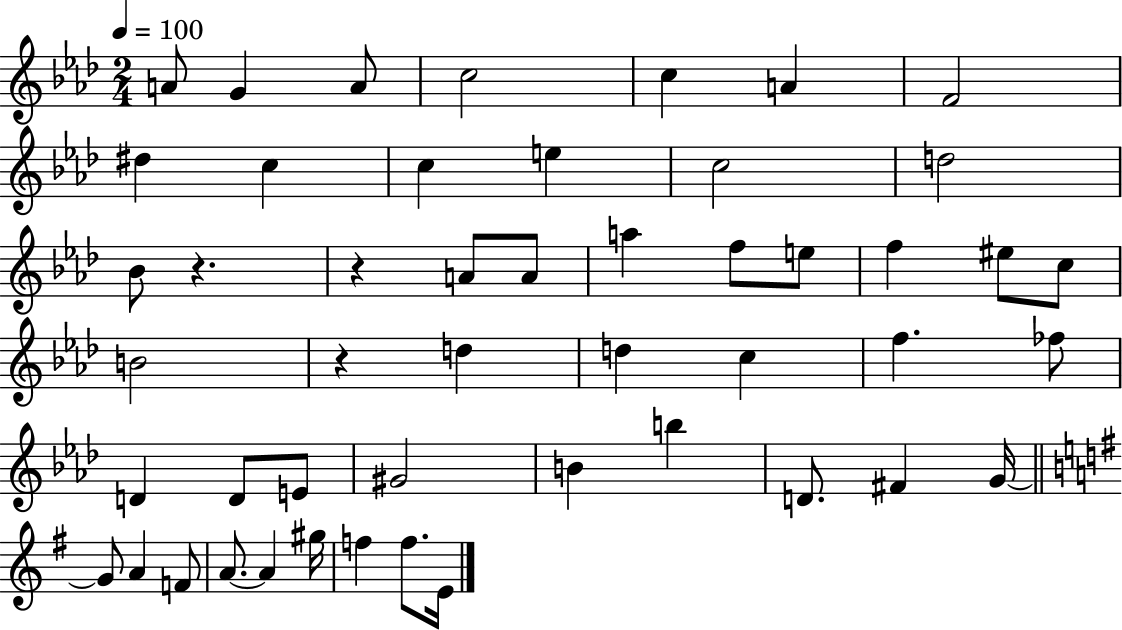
A4/e G4/q A4/e C5/h C5/q A4/q F4/h D#5/q C5/q C5/q E5/q C5/h D5/h Bb4/e R/q. R/q A4/e A4/e A5/q F5/e E5/e F5/q E#5/e C5/e B4/h R/q D5/q D5/q C5/q F5/q. Fb5/e D4/q D4/e E4/e G#4/h B4/q B5/q D4/e. F#4/q G4/s G4/e A4/q F4/e A4/e. A4/q G#5/s F5/q F5/e. E4/s